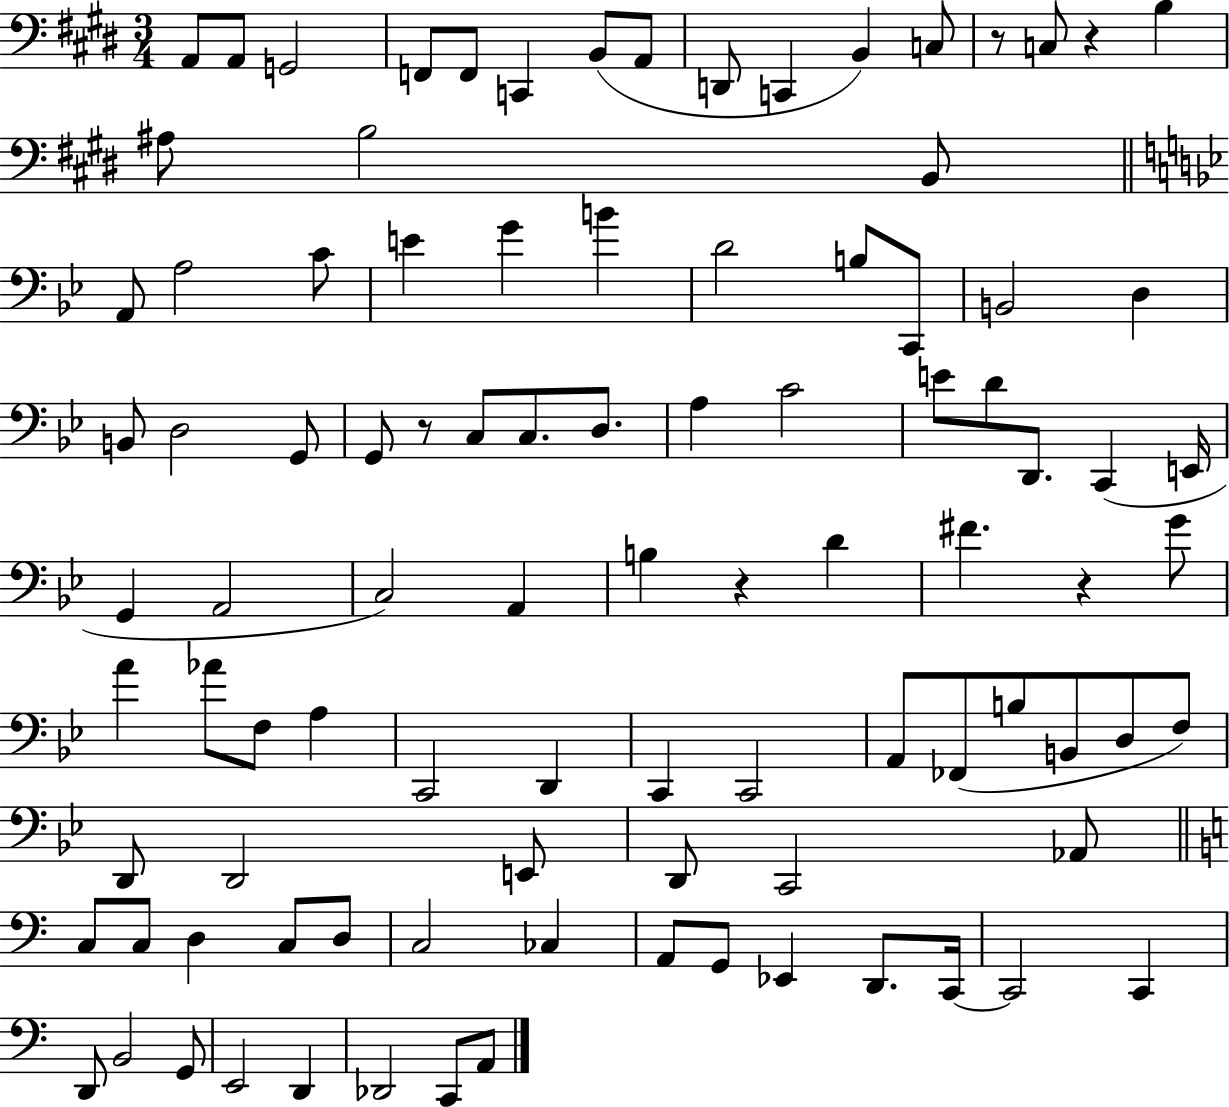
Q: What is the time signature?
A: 3/4